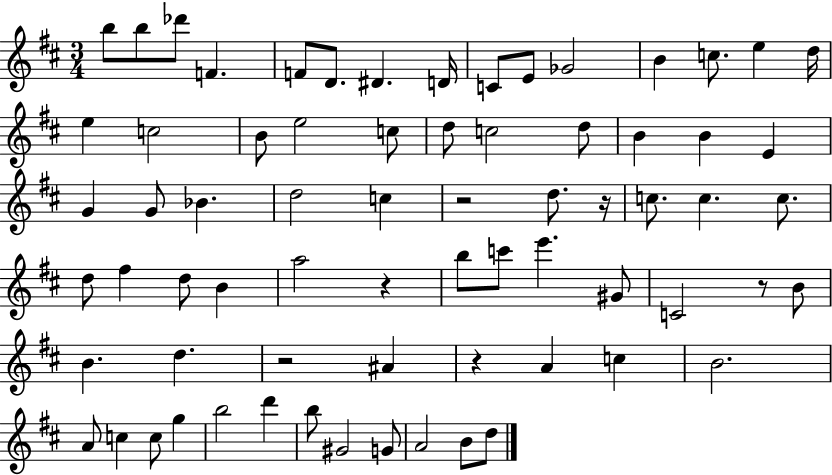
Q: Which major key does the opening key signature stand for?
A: D major